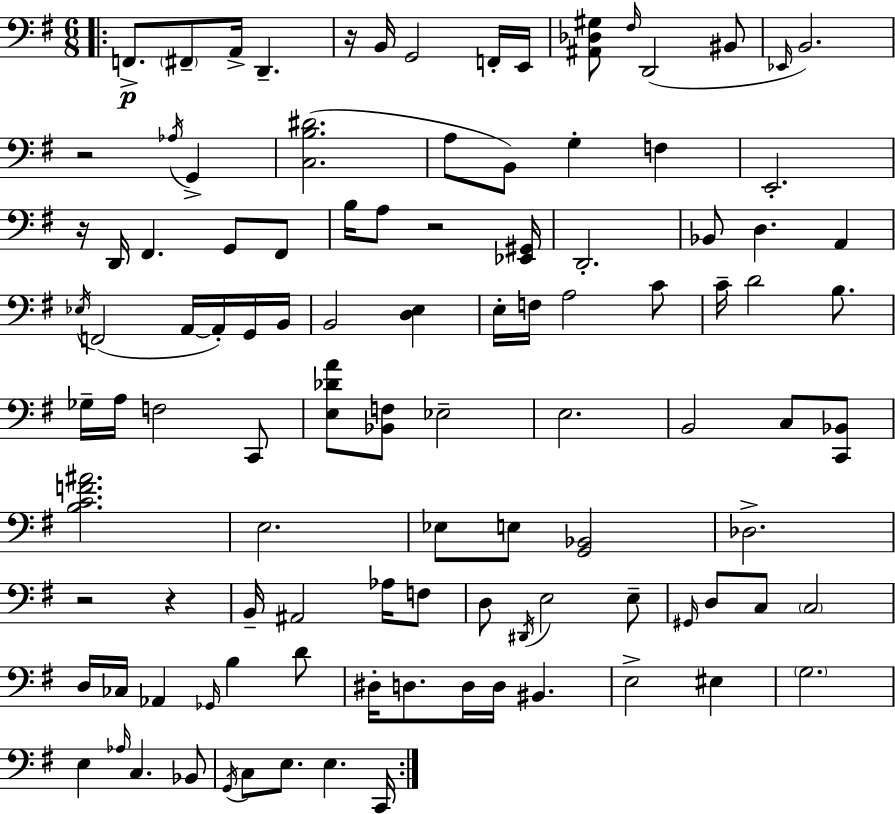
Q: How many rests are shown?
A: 6